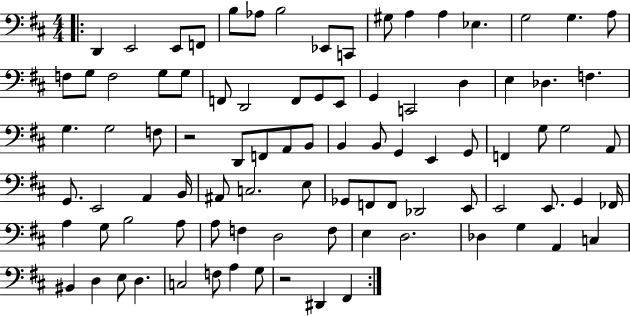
X:1
T:
M:4/4
L:1/8
K:D clef=bass
|: D,,2 E,,4 E,, =F,, | B, _A, B,4 _E,, =C,, | ^G, A,2 A,2 _E,3 | G,4 G,3 A, |
=F, G, =F,4 G, G, | =F,, D,,4 =F,, G,, E,, | G,,2 =C,,4 D,2 | E,2 _D,3 =F,3 |
G,3 G,4 =F, | z4 D,, =F,, A,, B,, | B,,2 B,, G,,2 E,,2 G,, | =F,,2 G, G,4 A,, |
G,,3/2 E,,4 A,,2 B,,/2 | ^A,, =C,6 E, | _G,, =F,, =F,, _D,,4 E,, | E,,4 E,,3/2 G,,2 _F,,/2 |
A,2 G, B,4 A, | A, =F,2 D,4 =F, | E,2 D,6 | _D,2 G,2 A,,2 =C,2 |
^B,,2 D,2 E, D,3 | =C,4 =F, A,2 G, | z4 ^D,,2 F,,2 :|